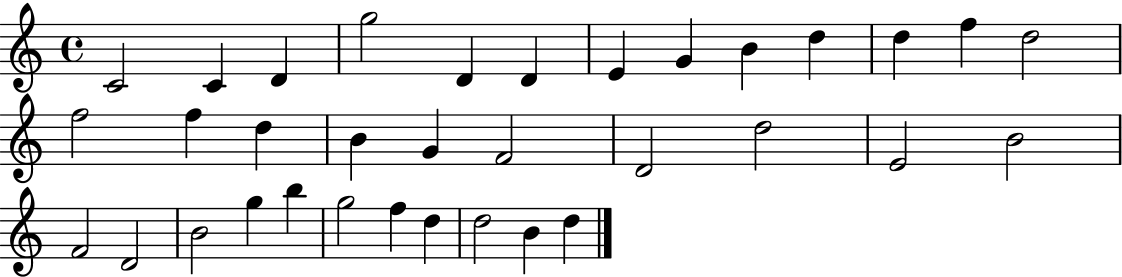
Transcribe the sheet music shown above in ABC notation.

X:1
T:
M:C
L:1/8
K:C
C4 C2 D2 | g4 D2 D2 | E2 G2 B2 d2 | d2 f2 d4 |
f4 f2 d2 | B2 G2 F4 | D4 d4 | E4 B4 |
F4 D4 | B4 g2 b2 | g4 f2 d2 | d4 B2 d2 |]